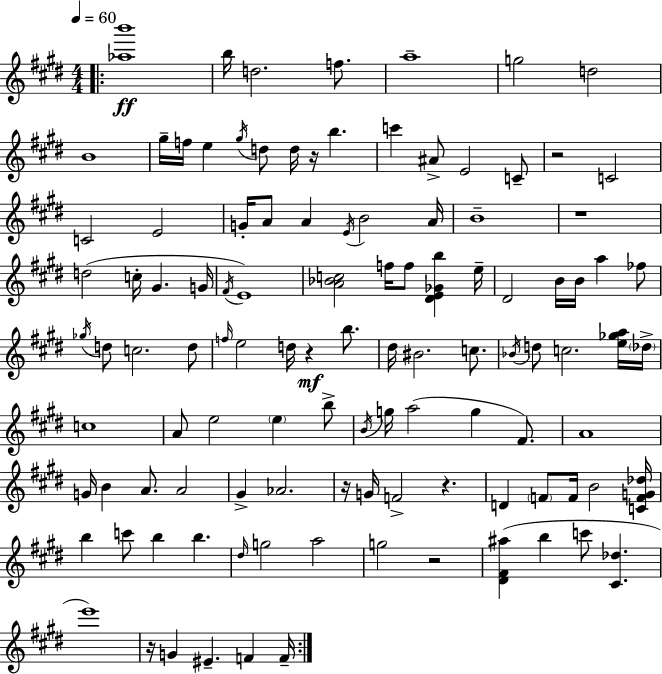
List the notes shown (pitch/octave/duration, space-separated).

[Ab5,B6]/w B5/s D5/h. F5/e. A5/w G5/h D5/h B4/w G#5/s F5/s E5/q {G#5/s} D5/e D5/s R/s B5/q. C6/q A#4/e E4/h C4/e R/h C4/h C4/h E4/h G4/s A4/e A4/q {E4/s} B4/h A4/s B4/w R/w D5/h C5/s G#4/q. G4/s {F#4/s} E4/w [A4,Bb4,C5]/h F5/s F5/e [D#4,E4,Gb4,B5]/q E5/s D#4/h B4/s B4/s A5/q Fb5/e {Gb5/s} D5/e C5/h. D5/e {F5/s} E5/h D5/s R/q B5/e. D#5/s B#4/h. C5/e. {Bb4/s} D5/e C5/h. [E5,Gb5,A5]/s Db5/s C5/w A4/e E5/h E5/q B5/e {B4/s} G5/s A5/h G5/q F#4/e. A4/w G4/s B4/q A4/e. A4/h G#4/q Ab4/h. R/s G4/s F4/h R/q. D4/q F4/e F4/s B4/h [C4,F4,G4,Db5]/s B5/q C6/e B5/q B5/q. {D#5/s} G5/h A5/h G5/h R/h [D#4,F#4,A#5]/q B5/q C6/e [C#4,Db5]/q. E6/w R/s G4/q E#4/q. F4/q F4/s